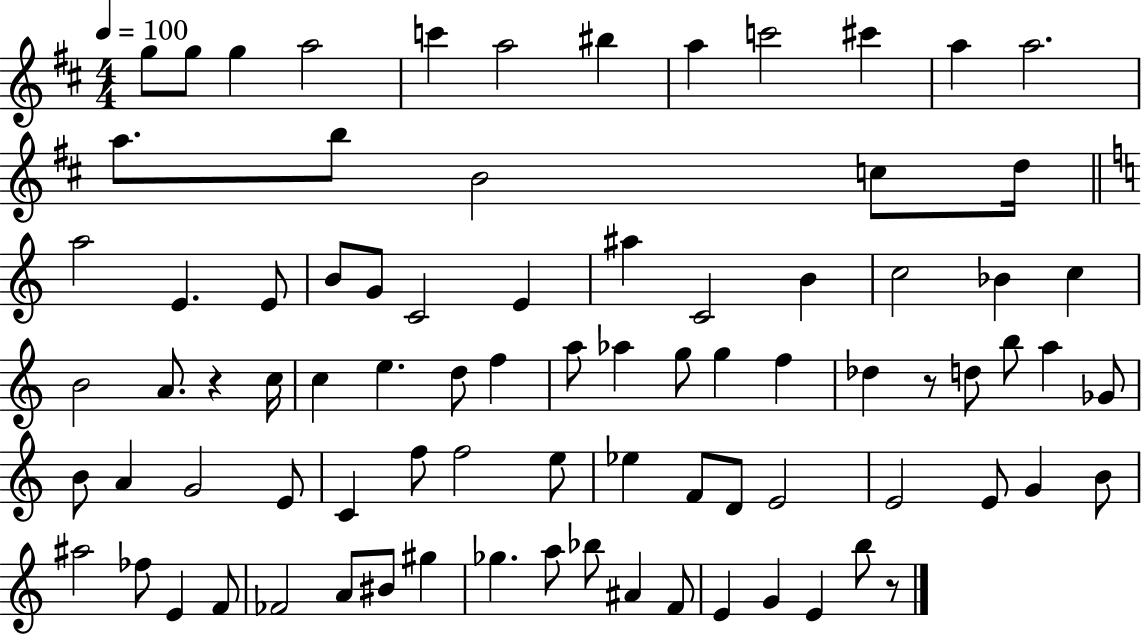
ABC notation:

X:1
T:
M:4/4
L:1/8
Q:1/4=100
K:D
g g g2 a4 | =c'2 a4 ^b2 | a2 =c'4 ^c'2 | a2 a6 |
a3/2 b B4 =c d/2 ||
K:C
a4 E3 E | B G C4 E2 | ^a2 C4 B2 | c4 _B2 c2 |
B4 A3/2 z2 c/2 | c2 e3 d f2 | a _a2 g g2 f2 | _d2 z =d b a2 _G |
B A2 G4 E | C2 f f4 e | _e2 F D =E4 | E4 E G2 B |
^a4 _f E2 =F | _F4 A ^B ^g2 | _g3 a _b ^A2 F | E2 G2 E2 b z |]